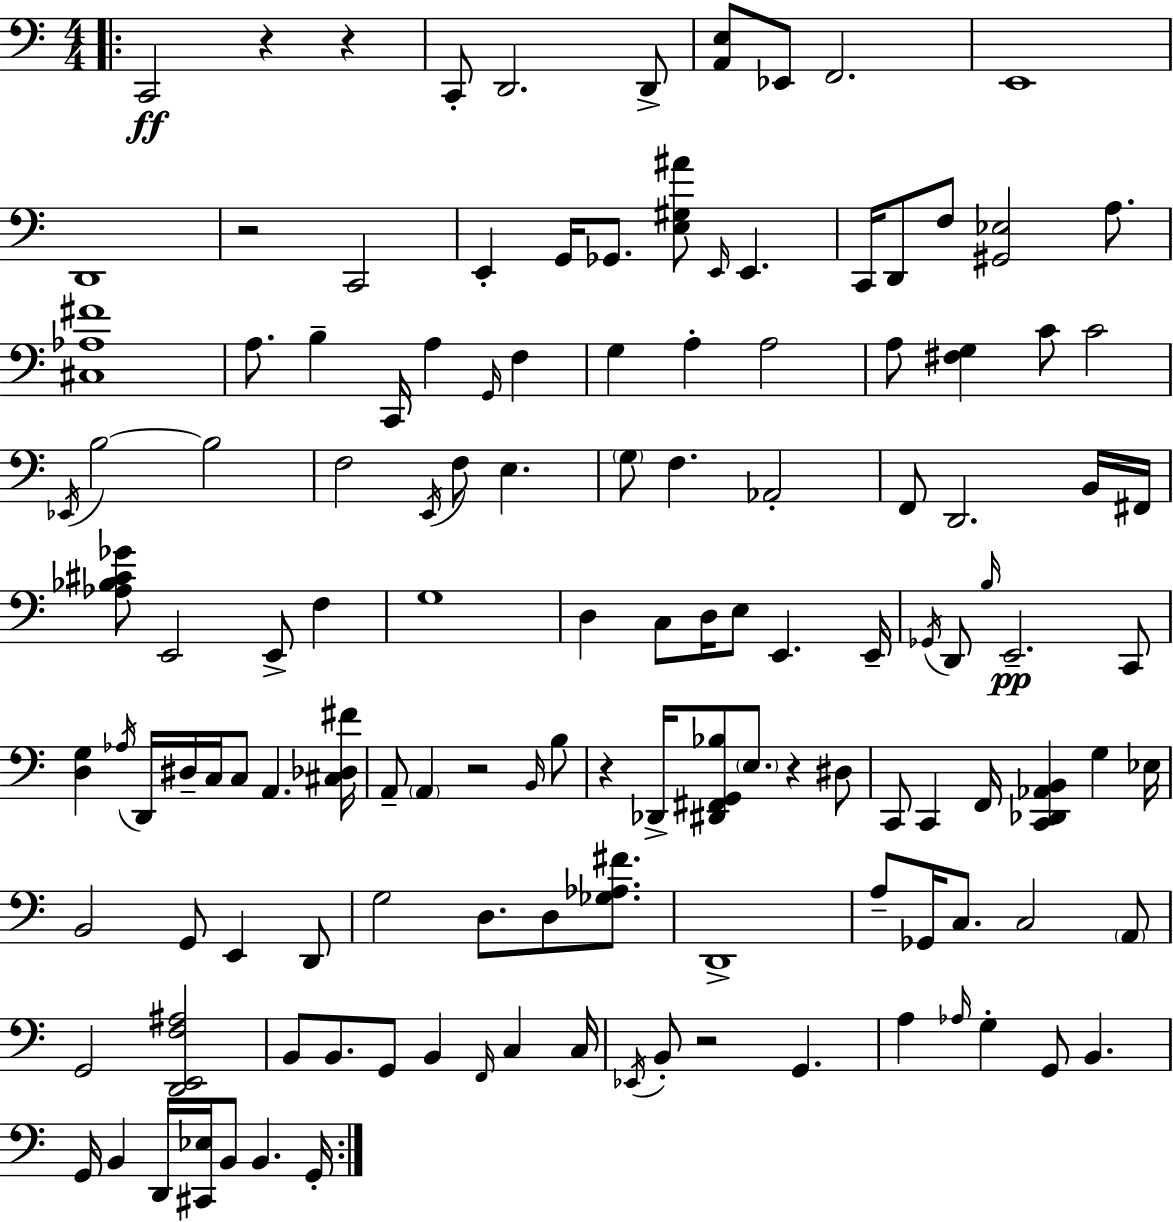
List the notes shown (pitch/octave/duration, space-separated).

C2/h R/q R/q C2/e D2/h. D2/e [A2,E3]/e Eb2/e F2/h. E2/w D2/w R/h C2/h E2/q G2/s Gb2/e. [E3,G#3,A#4]/e {E2/s} E2/q. C2/s D2/e F3/e [G#2,Eb3]/h A3/e. [C#3,Ab3,F#4]/w A3/e. B3/q C2/s A3/q {G2/s} F3/q G3/q A3/q A3/h A3/e [F#3,G3]/q C4/e C4/h {Eb2/s} B3/h B3/h F3/h {E2/s} F3/e E3/q. G3/e F3/q. Ab2/h F2/e D2/h. B2/s F#2/s [Ab3,Bb3,C#4,Gb4]/e E2/h E2/e F3/q G3/w D3/q C3/e D3/s E3/e E2/q. E2/s {Gb2/s} D2/e {B3/s} E2/h. C2/e [D3,G3]/q {Ab3/s} D2/s D#3/s C3/s C3/e A2/q. [C#3,Db3,F#4]/s A2/e A2/q R/h {B2/s} B3/e R/q Db2/s [D#2,F#2,G2,Bb3]/e E3/e. R/q D#3/e C2/e C2/q F2/s [C2,Db2,Ab2,B2]/q G3/q Eb3/s B2/h G2/e E2/q D2/e G3/h D3/e. D3/e [Gb3,Ab3,F#4]/e. D2/w A3/e Gb2/s C3/e. C3/h A2/e G2/h [D2,E2,F3,A#3]/h B2/e B2/e. G2/e B2/q {F2/s} C3/q C3/s {Eb2/s} B2/e R/h G2/q. A3/q {Ab3/s} G3/q G2/e B2/q. G2/s B2/q D2/s [C#2,Eb3]/s B2/e B2/q. G2/s